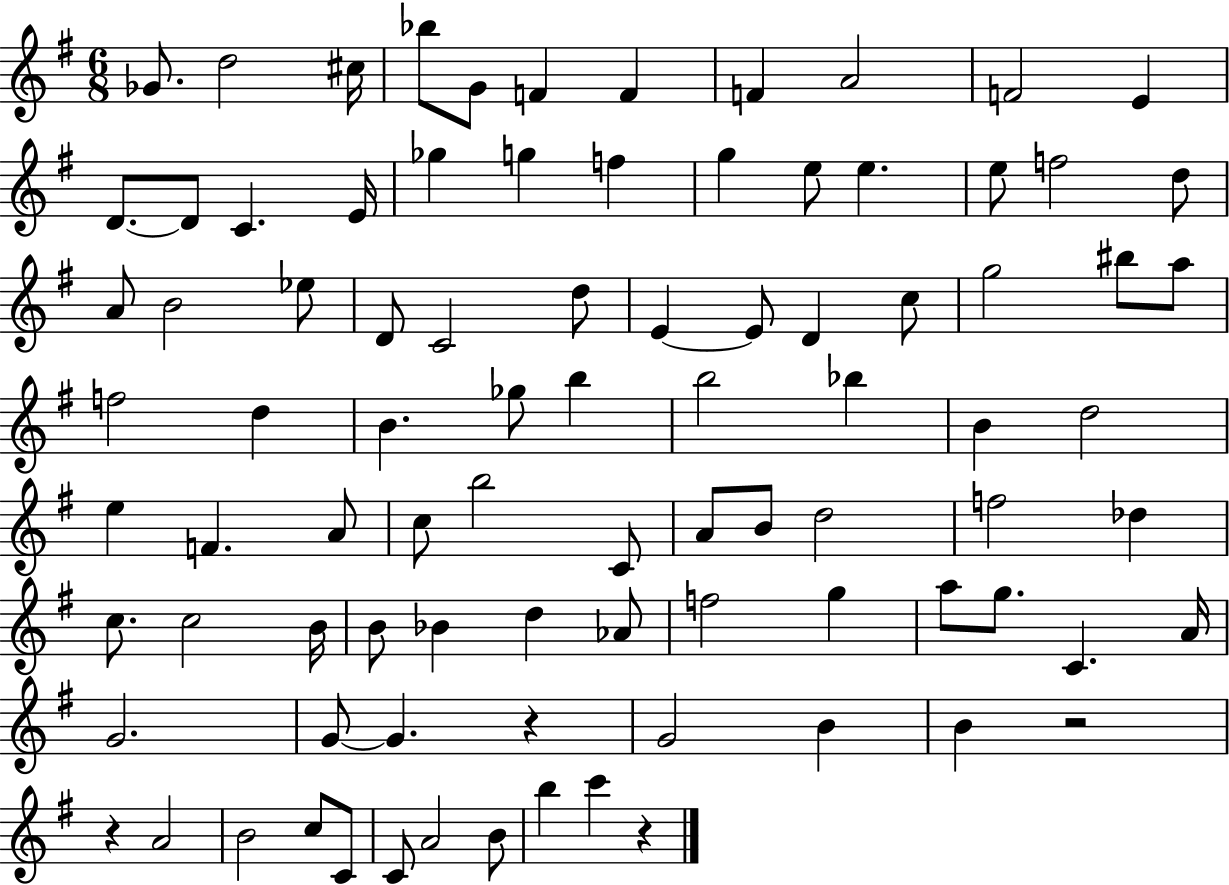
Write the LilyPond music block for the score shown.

{
  \clef treble
  \numericTimeSignature
  \time 6/8
  \key g \major
  ges'8. d''2 cis''16 | bes''8 g'8 f'4 f'4 | f'4 a'2 | f'2 e'4 | \break d'8.~ d'8 c'4. e'16 | ges''4 g''4 f''4 | g''4 e''8 e''4. | e''8 f''2 d''8 | \break a'8 b'2 ees''8 | d'8 c'2 d''8 | e'4~ e'8 d'4 c''8 | g''2 bis''8 a''8 | \break f''2 d''4 | b'4. ges''8 b''4 | b''2 bes''4 | b'4 d''2 | \break e''4 f'4. a'8 | c''8 b''2 c'8 | a'8 b'8 d''2 | f''2 des''4 | \break c''8. c''2 b'16 | b'8 bes'4 d''4 aes'8 | f''2 g''4 | a''8 g''8. c'4. a'16 | \break g'2. | g'8~ g'4. r4 | g'2 b'4 | b'4 r2 | \break r4 a'2 | b'2 c''8 c'8 | c'8 a'2 b'8 | b''4 c'''4 r4 | \break \bar "|."
}